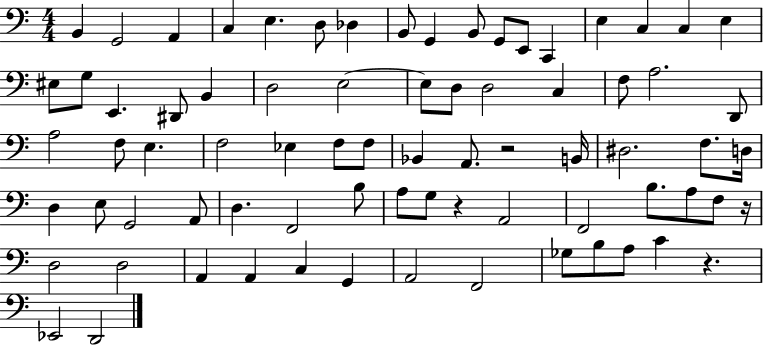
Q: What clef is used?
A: bass